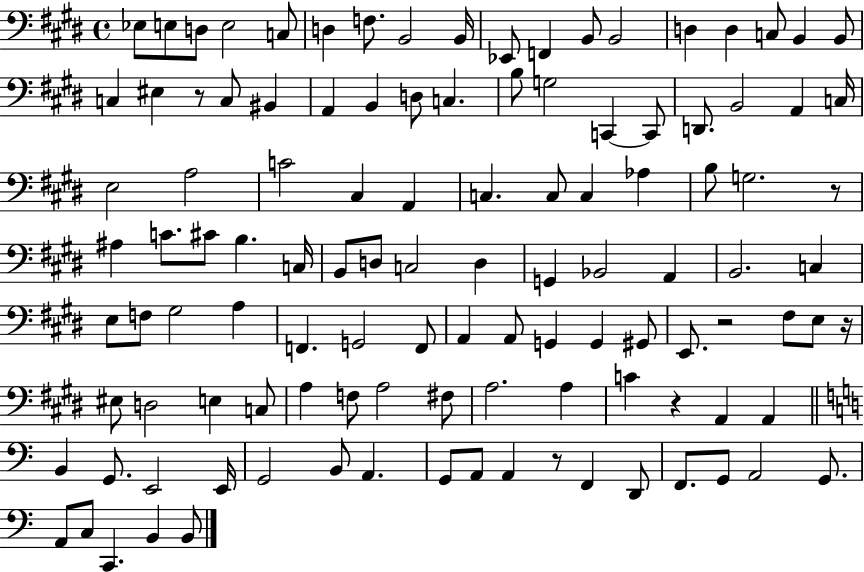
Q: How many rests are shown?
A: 6